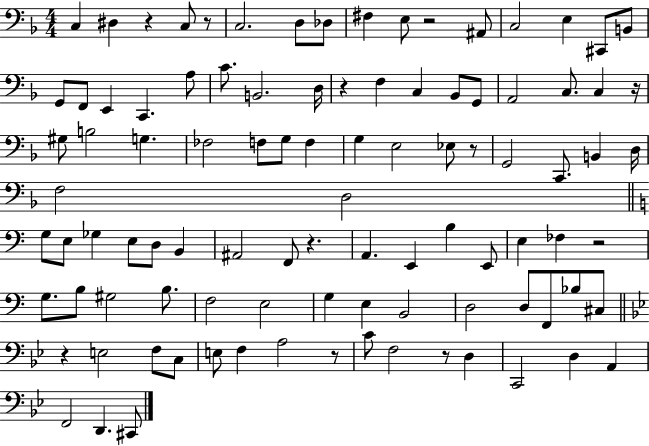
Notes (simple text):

C3/q D#3/q R/q C3/e R/e C3/h. D3/e Db3/e F#3/q E3/e R/h A#2/e C3/h E3/q C#2/e B2/e G2/e F2/e E2/q C2/q. A3/e C4/e. B2/h. D3/s R/q F3/q C3/q Bb2/e G2/e A2/h C3/e. C3/q R/s G#3/e B3/h G3/q. Fb3/h F3/e G3/e F3/q G3/q E3/h Eb3/e R/e G2/h C2/e. B2/q D3/s F3/h D3/h G3/e E3/e Gb3/q E3/e D3/e B2/q A#2/h F2/e R/q. A2/q. E2/q B3/q E2/e E3/q Fb3/q R/h G3/e. B3/e G#3/h B3/e. F3/h E3/h G3/q E3/q B2/h D3/h D3/e F2/e Bb3/e C#3/e R/q E3/h F3/e C3/e E3/e F3/q A3/h R/e C4/e F3/h R/e D3/q C2/h D3/q A2/q F2/h D2/q. C#2/e